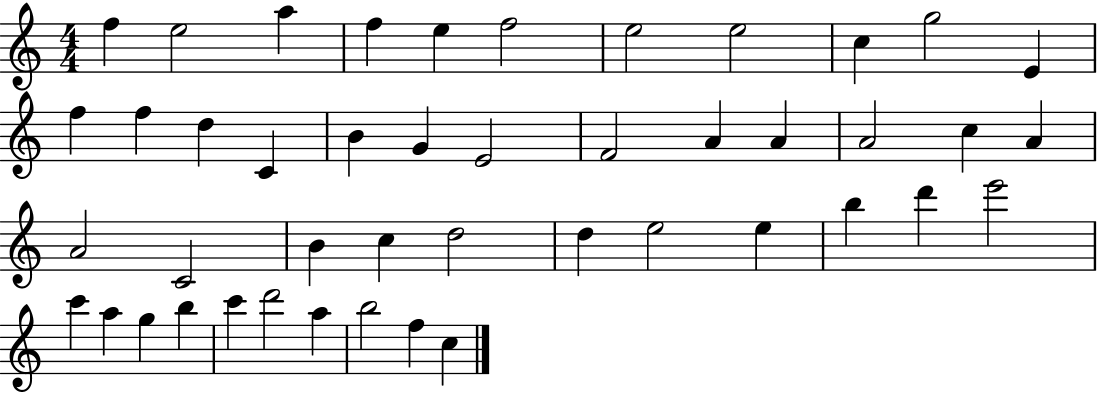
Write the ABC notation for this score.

X:1
T:
M:4/4
L:1/8
K:C
f2 e4 a2 | f2 e2 f4 | e4 e4 | c2 g4 E2 |
f2 f2 d2 C2 | B2 G2 E4 | F4 A2 A2 | A4 c2 A2 |
A4 C4 | B2 c2 d4 | d2 e4 e2 | b2 d'2 e'4 |
c'2 a2 g2 b2 | c'2 d'4 a2 | b4 f2 c2 |]